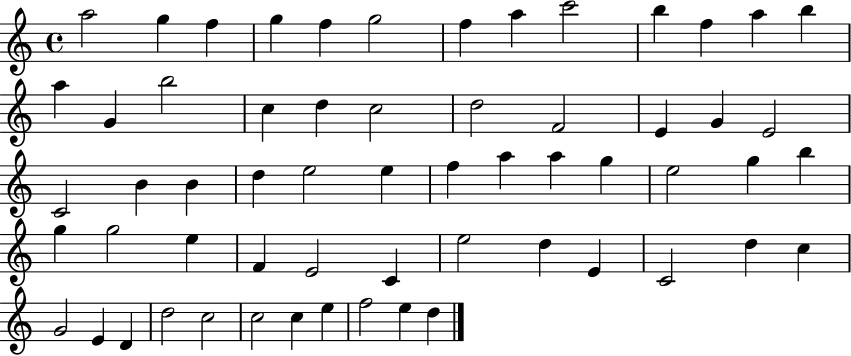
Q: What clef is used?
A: treble